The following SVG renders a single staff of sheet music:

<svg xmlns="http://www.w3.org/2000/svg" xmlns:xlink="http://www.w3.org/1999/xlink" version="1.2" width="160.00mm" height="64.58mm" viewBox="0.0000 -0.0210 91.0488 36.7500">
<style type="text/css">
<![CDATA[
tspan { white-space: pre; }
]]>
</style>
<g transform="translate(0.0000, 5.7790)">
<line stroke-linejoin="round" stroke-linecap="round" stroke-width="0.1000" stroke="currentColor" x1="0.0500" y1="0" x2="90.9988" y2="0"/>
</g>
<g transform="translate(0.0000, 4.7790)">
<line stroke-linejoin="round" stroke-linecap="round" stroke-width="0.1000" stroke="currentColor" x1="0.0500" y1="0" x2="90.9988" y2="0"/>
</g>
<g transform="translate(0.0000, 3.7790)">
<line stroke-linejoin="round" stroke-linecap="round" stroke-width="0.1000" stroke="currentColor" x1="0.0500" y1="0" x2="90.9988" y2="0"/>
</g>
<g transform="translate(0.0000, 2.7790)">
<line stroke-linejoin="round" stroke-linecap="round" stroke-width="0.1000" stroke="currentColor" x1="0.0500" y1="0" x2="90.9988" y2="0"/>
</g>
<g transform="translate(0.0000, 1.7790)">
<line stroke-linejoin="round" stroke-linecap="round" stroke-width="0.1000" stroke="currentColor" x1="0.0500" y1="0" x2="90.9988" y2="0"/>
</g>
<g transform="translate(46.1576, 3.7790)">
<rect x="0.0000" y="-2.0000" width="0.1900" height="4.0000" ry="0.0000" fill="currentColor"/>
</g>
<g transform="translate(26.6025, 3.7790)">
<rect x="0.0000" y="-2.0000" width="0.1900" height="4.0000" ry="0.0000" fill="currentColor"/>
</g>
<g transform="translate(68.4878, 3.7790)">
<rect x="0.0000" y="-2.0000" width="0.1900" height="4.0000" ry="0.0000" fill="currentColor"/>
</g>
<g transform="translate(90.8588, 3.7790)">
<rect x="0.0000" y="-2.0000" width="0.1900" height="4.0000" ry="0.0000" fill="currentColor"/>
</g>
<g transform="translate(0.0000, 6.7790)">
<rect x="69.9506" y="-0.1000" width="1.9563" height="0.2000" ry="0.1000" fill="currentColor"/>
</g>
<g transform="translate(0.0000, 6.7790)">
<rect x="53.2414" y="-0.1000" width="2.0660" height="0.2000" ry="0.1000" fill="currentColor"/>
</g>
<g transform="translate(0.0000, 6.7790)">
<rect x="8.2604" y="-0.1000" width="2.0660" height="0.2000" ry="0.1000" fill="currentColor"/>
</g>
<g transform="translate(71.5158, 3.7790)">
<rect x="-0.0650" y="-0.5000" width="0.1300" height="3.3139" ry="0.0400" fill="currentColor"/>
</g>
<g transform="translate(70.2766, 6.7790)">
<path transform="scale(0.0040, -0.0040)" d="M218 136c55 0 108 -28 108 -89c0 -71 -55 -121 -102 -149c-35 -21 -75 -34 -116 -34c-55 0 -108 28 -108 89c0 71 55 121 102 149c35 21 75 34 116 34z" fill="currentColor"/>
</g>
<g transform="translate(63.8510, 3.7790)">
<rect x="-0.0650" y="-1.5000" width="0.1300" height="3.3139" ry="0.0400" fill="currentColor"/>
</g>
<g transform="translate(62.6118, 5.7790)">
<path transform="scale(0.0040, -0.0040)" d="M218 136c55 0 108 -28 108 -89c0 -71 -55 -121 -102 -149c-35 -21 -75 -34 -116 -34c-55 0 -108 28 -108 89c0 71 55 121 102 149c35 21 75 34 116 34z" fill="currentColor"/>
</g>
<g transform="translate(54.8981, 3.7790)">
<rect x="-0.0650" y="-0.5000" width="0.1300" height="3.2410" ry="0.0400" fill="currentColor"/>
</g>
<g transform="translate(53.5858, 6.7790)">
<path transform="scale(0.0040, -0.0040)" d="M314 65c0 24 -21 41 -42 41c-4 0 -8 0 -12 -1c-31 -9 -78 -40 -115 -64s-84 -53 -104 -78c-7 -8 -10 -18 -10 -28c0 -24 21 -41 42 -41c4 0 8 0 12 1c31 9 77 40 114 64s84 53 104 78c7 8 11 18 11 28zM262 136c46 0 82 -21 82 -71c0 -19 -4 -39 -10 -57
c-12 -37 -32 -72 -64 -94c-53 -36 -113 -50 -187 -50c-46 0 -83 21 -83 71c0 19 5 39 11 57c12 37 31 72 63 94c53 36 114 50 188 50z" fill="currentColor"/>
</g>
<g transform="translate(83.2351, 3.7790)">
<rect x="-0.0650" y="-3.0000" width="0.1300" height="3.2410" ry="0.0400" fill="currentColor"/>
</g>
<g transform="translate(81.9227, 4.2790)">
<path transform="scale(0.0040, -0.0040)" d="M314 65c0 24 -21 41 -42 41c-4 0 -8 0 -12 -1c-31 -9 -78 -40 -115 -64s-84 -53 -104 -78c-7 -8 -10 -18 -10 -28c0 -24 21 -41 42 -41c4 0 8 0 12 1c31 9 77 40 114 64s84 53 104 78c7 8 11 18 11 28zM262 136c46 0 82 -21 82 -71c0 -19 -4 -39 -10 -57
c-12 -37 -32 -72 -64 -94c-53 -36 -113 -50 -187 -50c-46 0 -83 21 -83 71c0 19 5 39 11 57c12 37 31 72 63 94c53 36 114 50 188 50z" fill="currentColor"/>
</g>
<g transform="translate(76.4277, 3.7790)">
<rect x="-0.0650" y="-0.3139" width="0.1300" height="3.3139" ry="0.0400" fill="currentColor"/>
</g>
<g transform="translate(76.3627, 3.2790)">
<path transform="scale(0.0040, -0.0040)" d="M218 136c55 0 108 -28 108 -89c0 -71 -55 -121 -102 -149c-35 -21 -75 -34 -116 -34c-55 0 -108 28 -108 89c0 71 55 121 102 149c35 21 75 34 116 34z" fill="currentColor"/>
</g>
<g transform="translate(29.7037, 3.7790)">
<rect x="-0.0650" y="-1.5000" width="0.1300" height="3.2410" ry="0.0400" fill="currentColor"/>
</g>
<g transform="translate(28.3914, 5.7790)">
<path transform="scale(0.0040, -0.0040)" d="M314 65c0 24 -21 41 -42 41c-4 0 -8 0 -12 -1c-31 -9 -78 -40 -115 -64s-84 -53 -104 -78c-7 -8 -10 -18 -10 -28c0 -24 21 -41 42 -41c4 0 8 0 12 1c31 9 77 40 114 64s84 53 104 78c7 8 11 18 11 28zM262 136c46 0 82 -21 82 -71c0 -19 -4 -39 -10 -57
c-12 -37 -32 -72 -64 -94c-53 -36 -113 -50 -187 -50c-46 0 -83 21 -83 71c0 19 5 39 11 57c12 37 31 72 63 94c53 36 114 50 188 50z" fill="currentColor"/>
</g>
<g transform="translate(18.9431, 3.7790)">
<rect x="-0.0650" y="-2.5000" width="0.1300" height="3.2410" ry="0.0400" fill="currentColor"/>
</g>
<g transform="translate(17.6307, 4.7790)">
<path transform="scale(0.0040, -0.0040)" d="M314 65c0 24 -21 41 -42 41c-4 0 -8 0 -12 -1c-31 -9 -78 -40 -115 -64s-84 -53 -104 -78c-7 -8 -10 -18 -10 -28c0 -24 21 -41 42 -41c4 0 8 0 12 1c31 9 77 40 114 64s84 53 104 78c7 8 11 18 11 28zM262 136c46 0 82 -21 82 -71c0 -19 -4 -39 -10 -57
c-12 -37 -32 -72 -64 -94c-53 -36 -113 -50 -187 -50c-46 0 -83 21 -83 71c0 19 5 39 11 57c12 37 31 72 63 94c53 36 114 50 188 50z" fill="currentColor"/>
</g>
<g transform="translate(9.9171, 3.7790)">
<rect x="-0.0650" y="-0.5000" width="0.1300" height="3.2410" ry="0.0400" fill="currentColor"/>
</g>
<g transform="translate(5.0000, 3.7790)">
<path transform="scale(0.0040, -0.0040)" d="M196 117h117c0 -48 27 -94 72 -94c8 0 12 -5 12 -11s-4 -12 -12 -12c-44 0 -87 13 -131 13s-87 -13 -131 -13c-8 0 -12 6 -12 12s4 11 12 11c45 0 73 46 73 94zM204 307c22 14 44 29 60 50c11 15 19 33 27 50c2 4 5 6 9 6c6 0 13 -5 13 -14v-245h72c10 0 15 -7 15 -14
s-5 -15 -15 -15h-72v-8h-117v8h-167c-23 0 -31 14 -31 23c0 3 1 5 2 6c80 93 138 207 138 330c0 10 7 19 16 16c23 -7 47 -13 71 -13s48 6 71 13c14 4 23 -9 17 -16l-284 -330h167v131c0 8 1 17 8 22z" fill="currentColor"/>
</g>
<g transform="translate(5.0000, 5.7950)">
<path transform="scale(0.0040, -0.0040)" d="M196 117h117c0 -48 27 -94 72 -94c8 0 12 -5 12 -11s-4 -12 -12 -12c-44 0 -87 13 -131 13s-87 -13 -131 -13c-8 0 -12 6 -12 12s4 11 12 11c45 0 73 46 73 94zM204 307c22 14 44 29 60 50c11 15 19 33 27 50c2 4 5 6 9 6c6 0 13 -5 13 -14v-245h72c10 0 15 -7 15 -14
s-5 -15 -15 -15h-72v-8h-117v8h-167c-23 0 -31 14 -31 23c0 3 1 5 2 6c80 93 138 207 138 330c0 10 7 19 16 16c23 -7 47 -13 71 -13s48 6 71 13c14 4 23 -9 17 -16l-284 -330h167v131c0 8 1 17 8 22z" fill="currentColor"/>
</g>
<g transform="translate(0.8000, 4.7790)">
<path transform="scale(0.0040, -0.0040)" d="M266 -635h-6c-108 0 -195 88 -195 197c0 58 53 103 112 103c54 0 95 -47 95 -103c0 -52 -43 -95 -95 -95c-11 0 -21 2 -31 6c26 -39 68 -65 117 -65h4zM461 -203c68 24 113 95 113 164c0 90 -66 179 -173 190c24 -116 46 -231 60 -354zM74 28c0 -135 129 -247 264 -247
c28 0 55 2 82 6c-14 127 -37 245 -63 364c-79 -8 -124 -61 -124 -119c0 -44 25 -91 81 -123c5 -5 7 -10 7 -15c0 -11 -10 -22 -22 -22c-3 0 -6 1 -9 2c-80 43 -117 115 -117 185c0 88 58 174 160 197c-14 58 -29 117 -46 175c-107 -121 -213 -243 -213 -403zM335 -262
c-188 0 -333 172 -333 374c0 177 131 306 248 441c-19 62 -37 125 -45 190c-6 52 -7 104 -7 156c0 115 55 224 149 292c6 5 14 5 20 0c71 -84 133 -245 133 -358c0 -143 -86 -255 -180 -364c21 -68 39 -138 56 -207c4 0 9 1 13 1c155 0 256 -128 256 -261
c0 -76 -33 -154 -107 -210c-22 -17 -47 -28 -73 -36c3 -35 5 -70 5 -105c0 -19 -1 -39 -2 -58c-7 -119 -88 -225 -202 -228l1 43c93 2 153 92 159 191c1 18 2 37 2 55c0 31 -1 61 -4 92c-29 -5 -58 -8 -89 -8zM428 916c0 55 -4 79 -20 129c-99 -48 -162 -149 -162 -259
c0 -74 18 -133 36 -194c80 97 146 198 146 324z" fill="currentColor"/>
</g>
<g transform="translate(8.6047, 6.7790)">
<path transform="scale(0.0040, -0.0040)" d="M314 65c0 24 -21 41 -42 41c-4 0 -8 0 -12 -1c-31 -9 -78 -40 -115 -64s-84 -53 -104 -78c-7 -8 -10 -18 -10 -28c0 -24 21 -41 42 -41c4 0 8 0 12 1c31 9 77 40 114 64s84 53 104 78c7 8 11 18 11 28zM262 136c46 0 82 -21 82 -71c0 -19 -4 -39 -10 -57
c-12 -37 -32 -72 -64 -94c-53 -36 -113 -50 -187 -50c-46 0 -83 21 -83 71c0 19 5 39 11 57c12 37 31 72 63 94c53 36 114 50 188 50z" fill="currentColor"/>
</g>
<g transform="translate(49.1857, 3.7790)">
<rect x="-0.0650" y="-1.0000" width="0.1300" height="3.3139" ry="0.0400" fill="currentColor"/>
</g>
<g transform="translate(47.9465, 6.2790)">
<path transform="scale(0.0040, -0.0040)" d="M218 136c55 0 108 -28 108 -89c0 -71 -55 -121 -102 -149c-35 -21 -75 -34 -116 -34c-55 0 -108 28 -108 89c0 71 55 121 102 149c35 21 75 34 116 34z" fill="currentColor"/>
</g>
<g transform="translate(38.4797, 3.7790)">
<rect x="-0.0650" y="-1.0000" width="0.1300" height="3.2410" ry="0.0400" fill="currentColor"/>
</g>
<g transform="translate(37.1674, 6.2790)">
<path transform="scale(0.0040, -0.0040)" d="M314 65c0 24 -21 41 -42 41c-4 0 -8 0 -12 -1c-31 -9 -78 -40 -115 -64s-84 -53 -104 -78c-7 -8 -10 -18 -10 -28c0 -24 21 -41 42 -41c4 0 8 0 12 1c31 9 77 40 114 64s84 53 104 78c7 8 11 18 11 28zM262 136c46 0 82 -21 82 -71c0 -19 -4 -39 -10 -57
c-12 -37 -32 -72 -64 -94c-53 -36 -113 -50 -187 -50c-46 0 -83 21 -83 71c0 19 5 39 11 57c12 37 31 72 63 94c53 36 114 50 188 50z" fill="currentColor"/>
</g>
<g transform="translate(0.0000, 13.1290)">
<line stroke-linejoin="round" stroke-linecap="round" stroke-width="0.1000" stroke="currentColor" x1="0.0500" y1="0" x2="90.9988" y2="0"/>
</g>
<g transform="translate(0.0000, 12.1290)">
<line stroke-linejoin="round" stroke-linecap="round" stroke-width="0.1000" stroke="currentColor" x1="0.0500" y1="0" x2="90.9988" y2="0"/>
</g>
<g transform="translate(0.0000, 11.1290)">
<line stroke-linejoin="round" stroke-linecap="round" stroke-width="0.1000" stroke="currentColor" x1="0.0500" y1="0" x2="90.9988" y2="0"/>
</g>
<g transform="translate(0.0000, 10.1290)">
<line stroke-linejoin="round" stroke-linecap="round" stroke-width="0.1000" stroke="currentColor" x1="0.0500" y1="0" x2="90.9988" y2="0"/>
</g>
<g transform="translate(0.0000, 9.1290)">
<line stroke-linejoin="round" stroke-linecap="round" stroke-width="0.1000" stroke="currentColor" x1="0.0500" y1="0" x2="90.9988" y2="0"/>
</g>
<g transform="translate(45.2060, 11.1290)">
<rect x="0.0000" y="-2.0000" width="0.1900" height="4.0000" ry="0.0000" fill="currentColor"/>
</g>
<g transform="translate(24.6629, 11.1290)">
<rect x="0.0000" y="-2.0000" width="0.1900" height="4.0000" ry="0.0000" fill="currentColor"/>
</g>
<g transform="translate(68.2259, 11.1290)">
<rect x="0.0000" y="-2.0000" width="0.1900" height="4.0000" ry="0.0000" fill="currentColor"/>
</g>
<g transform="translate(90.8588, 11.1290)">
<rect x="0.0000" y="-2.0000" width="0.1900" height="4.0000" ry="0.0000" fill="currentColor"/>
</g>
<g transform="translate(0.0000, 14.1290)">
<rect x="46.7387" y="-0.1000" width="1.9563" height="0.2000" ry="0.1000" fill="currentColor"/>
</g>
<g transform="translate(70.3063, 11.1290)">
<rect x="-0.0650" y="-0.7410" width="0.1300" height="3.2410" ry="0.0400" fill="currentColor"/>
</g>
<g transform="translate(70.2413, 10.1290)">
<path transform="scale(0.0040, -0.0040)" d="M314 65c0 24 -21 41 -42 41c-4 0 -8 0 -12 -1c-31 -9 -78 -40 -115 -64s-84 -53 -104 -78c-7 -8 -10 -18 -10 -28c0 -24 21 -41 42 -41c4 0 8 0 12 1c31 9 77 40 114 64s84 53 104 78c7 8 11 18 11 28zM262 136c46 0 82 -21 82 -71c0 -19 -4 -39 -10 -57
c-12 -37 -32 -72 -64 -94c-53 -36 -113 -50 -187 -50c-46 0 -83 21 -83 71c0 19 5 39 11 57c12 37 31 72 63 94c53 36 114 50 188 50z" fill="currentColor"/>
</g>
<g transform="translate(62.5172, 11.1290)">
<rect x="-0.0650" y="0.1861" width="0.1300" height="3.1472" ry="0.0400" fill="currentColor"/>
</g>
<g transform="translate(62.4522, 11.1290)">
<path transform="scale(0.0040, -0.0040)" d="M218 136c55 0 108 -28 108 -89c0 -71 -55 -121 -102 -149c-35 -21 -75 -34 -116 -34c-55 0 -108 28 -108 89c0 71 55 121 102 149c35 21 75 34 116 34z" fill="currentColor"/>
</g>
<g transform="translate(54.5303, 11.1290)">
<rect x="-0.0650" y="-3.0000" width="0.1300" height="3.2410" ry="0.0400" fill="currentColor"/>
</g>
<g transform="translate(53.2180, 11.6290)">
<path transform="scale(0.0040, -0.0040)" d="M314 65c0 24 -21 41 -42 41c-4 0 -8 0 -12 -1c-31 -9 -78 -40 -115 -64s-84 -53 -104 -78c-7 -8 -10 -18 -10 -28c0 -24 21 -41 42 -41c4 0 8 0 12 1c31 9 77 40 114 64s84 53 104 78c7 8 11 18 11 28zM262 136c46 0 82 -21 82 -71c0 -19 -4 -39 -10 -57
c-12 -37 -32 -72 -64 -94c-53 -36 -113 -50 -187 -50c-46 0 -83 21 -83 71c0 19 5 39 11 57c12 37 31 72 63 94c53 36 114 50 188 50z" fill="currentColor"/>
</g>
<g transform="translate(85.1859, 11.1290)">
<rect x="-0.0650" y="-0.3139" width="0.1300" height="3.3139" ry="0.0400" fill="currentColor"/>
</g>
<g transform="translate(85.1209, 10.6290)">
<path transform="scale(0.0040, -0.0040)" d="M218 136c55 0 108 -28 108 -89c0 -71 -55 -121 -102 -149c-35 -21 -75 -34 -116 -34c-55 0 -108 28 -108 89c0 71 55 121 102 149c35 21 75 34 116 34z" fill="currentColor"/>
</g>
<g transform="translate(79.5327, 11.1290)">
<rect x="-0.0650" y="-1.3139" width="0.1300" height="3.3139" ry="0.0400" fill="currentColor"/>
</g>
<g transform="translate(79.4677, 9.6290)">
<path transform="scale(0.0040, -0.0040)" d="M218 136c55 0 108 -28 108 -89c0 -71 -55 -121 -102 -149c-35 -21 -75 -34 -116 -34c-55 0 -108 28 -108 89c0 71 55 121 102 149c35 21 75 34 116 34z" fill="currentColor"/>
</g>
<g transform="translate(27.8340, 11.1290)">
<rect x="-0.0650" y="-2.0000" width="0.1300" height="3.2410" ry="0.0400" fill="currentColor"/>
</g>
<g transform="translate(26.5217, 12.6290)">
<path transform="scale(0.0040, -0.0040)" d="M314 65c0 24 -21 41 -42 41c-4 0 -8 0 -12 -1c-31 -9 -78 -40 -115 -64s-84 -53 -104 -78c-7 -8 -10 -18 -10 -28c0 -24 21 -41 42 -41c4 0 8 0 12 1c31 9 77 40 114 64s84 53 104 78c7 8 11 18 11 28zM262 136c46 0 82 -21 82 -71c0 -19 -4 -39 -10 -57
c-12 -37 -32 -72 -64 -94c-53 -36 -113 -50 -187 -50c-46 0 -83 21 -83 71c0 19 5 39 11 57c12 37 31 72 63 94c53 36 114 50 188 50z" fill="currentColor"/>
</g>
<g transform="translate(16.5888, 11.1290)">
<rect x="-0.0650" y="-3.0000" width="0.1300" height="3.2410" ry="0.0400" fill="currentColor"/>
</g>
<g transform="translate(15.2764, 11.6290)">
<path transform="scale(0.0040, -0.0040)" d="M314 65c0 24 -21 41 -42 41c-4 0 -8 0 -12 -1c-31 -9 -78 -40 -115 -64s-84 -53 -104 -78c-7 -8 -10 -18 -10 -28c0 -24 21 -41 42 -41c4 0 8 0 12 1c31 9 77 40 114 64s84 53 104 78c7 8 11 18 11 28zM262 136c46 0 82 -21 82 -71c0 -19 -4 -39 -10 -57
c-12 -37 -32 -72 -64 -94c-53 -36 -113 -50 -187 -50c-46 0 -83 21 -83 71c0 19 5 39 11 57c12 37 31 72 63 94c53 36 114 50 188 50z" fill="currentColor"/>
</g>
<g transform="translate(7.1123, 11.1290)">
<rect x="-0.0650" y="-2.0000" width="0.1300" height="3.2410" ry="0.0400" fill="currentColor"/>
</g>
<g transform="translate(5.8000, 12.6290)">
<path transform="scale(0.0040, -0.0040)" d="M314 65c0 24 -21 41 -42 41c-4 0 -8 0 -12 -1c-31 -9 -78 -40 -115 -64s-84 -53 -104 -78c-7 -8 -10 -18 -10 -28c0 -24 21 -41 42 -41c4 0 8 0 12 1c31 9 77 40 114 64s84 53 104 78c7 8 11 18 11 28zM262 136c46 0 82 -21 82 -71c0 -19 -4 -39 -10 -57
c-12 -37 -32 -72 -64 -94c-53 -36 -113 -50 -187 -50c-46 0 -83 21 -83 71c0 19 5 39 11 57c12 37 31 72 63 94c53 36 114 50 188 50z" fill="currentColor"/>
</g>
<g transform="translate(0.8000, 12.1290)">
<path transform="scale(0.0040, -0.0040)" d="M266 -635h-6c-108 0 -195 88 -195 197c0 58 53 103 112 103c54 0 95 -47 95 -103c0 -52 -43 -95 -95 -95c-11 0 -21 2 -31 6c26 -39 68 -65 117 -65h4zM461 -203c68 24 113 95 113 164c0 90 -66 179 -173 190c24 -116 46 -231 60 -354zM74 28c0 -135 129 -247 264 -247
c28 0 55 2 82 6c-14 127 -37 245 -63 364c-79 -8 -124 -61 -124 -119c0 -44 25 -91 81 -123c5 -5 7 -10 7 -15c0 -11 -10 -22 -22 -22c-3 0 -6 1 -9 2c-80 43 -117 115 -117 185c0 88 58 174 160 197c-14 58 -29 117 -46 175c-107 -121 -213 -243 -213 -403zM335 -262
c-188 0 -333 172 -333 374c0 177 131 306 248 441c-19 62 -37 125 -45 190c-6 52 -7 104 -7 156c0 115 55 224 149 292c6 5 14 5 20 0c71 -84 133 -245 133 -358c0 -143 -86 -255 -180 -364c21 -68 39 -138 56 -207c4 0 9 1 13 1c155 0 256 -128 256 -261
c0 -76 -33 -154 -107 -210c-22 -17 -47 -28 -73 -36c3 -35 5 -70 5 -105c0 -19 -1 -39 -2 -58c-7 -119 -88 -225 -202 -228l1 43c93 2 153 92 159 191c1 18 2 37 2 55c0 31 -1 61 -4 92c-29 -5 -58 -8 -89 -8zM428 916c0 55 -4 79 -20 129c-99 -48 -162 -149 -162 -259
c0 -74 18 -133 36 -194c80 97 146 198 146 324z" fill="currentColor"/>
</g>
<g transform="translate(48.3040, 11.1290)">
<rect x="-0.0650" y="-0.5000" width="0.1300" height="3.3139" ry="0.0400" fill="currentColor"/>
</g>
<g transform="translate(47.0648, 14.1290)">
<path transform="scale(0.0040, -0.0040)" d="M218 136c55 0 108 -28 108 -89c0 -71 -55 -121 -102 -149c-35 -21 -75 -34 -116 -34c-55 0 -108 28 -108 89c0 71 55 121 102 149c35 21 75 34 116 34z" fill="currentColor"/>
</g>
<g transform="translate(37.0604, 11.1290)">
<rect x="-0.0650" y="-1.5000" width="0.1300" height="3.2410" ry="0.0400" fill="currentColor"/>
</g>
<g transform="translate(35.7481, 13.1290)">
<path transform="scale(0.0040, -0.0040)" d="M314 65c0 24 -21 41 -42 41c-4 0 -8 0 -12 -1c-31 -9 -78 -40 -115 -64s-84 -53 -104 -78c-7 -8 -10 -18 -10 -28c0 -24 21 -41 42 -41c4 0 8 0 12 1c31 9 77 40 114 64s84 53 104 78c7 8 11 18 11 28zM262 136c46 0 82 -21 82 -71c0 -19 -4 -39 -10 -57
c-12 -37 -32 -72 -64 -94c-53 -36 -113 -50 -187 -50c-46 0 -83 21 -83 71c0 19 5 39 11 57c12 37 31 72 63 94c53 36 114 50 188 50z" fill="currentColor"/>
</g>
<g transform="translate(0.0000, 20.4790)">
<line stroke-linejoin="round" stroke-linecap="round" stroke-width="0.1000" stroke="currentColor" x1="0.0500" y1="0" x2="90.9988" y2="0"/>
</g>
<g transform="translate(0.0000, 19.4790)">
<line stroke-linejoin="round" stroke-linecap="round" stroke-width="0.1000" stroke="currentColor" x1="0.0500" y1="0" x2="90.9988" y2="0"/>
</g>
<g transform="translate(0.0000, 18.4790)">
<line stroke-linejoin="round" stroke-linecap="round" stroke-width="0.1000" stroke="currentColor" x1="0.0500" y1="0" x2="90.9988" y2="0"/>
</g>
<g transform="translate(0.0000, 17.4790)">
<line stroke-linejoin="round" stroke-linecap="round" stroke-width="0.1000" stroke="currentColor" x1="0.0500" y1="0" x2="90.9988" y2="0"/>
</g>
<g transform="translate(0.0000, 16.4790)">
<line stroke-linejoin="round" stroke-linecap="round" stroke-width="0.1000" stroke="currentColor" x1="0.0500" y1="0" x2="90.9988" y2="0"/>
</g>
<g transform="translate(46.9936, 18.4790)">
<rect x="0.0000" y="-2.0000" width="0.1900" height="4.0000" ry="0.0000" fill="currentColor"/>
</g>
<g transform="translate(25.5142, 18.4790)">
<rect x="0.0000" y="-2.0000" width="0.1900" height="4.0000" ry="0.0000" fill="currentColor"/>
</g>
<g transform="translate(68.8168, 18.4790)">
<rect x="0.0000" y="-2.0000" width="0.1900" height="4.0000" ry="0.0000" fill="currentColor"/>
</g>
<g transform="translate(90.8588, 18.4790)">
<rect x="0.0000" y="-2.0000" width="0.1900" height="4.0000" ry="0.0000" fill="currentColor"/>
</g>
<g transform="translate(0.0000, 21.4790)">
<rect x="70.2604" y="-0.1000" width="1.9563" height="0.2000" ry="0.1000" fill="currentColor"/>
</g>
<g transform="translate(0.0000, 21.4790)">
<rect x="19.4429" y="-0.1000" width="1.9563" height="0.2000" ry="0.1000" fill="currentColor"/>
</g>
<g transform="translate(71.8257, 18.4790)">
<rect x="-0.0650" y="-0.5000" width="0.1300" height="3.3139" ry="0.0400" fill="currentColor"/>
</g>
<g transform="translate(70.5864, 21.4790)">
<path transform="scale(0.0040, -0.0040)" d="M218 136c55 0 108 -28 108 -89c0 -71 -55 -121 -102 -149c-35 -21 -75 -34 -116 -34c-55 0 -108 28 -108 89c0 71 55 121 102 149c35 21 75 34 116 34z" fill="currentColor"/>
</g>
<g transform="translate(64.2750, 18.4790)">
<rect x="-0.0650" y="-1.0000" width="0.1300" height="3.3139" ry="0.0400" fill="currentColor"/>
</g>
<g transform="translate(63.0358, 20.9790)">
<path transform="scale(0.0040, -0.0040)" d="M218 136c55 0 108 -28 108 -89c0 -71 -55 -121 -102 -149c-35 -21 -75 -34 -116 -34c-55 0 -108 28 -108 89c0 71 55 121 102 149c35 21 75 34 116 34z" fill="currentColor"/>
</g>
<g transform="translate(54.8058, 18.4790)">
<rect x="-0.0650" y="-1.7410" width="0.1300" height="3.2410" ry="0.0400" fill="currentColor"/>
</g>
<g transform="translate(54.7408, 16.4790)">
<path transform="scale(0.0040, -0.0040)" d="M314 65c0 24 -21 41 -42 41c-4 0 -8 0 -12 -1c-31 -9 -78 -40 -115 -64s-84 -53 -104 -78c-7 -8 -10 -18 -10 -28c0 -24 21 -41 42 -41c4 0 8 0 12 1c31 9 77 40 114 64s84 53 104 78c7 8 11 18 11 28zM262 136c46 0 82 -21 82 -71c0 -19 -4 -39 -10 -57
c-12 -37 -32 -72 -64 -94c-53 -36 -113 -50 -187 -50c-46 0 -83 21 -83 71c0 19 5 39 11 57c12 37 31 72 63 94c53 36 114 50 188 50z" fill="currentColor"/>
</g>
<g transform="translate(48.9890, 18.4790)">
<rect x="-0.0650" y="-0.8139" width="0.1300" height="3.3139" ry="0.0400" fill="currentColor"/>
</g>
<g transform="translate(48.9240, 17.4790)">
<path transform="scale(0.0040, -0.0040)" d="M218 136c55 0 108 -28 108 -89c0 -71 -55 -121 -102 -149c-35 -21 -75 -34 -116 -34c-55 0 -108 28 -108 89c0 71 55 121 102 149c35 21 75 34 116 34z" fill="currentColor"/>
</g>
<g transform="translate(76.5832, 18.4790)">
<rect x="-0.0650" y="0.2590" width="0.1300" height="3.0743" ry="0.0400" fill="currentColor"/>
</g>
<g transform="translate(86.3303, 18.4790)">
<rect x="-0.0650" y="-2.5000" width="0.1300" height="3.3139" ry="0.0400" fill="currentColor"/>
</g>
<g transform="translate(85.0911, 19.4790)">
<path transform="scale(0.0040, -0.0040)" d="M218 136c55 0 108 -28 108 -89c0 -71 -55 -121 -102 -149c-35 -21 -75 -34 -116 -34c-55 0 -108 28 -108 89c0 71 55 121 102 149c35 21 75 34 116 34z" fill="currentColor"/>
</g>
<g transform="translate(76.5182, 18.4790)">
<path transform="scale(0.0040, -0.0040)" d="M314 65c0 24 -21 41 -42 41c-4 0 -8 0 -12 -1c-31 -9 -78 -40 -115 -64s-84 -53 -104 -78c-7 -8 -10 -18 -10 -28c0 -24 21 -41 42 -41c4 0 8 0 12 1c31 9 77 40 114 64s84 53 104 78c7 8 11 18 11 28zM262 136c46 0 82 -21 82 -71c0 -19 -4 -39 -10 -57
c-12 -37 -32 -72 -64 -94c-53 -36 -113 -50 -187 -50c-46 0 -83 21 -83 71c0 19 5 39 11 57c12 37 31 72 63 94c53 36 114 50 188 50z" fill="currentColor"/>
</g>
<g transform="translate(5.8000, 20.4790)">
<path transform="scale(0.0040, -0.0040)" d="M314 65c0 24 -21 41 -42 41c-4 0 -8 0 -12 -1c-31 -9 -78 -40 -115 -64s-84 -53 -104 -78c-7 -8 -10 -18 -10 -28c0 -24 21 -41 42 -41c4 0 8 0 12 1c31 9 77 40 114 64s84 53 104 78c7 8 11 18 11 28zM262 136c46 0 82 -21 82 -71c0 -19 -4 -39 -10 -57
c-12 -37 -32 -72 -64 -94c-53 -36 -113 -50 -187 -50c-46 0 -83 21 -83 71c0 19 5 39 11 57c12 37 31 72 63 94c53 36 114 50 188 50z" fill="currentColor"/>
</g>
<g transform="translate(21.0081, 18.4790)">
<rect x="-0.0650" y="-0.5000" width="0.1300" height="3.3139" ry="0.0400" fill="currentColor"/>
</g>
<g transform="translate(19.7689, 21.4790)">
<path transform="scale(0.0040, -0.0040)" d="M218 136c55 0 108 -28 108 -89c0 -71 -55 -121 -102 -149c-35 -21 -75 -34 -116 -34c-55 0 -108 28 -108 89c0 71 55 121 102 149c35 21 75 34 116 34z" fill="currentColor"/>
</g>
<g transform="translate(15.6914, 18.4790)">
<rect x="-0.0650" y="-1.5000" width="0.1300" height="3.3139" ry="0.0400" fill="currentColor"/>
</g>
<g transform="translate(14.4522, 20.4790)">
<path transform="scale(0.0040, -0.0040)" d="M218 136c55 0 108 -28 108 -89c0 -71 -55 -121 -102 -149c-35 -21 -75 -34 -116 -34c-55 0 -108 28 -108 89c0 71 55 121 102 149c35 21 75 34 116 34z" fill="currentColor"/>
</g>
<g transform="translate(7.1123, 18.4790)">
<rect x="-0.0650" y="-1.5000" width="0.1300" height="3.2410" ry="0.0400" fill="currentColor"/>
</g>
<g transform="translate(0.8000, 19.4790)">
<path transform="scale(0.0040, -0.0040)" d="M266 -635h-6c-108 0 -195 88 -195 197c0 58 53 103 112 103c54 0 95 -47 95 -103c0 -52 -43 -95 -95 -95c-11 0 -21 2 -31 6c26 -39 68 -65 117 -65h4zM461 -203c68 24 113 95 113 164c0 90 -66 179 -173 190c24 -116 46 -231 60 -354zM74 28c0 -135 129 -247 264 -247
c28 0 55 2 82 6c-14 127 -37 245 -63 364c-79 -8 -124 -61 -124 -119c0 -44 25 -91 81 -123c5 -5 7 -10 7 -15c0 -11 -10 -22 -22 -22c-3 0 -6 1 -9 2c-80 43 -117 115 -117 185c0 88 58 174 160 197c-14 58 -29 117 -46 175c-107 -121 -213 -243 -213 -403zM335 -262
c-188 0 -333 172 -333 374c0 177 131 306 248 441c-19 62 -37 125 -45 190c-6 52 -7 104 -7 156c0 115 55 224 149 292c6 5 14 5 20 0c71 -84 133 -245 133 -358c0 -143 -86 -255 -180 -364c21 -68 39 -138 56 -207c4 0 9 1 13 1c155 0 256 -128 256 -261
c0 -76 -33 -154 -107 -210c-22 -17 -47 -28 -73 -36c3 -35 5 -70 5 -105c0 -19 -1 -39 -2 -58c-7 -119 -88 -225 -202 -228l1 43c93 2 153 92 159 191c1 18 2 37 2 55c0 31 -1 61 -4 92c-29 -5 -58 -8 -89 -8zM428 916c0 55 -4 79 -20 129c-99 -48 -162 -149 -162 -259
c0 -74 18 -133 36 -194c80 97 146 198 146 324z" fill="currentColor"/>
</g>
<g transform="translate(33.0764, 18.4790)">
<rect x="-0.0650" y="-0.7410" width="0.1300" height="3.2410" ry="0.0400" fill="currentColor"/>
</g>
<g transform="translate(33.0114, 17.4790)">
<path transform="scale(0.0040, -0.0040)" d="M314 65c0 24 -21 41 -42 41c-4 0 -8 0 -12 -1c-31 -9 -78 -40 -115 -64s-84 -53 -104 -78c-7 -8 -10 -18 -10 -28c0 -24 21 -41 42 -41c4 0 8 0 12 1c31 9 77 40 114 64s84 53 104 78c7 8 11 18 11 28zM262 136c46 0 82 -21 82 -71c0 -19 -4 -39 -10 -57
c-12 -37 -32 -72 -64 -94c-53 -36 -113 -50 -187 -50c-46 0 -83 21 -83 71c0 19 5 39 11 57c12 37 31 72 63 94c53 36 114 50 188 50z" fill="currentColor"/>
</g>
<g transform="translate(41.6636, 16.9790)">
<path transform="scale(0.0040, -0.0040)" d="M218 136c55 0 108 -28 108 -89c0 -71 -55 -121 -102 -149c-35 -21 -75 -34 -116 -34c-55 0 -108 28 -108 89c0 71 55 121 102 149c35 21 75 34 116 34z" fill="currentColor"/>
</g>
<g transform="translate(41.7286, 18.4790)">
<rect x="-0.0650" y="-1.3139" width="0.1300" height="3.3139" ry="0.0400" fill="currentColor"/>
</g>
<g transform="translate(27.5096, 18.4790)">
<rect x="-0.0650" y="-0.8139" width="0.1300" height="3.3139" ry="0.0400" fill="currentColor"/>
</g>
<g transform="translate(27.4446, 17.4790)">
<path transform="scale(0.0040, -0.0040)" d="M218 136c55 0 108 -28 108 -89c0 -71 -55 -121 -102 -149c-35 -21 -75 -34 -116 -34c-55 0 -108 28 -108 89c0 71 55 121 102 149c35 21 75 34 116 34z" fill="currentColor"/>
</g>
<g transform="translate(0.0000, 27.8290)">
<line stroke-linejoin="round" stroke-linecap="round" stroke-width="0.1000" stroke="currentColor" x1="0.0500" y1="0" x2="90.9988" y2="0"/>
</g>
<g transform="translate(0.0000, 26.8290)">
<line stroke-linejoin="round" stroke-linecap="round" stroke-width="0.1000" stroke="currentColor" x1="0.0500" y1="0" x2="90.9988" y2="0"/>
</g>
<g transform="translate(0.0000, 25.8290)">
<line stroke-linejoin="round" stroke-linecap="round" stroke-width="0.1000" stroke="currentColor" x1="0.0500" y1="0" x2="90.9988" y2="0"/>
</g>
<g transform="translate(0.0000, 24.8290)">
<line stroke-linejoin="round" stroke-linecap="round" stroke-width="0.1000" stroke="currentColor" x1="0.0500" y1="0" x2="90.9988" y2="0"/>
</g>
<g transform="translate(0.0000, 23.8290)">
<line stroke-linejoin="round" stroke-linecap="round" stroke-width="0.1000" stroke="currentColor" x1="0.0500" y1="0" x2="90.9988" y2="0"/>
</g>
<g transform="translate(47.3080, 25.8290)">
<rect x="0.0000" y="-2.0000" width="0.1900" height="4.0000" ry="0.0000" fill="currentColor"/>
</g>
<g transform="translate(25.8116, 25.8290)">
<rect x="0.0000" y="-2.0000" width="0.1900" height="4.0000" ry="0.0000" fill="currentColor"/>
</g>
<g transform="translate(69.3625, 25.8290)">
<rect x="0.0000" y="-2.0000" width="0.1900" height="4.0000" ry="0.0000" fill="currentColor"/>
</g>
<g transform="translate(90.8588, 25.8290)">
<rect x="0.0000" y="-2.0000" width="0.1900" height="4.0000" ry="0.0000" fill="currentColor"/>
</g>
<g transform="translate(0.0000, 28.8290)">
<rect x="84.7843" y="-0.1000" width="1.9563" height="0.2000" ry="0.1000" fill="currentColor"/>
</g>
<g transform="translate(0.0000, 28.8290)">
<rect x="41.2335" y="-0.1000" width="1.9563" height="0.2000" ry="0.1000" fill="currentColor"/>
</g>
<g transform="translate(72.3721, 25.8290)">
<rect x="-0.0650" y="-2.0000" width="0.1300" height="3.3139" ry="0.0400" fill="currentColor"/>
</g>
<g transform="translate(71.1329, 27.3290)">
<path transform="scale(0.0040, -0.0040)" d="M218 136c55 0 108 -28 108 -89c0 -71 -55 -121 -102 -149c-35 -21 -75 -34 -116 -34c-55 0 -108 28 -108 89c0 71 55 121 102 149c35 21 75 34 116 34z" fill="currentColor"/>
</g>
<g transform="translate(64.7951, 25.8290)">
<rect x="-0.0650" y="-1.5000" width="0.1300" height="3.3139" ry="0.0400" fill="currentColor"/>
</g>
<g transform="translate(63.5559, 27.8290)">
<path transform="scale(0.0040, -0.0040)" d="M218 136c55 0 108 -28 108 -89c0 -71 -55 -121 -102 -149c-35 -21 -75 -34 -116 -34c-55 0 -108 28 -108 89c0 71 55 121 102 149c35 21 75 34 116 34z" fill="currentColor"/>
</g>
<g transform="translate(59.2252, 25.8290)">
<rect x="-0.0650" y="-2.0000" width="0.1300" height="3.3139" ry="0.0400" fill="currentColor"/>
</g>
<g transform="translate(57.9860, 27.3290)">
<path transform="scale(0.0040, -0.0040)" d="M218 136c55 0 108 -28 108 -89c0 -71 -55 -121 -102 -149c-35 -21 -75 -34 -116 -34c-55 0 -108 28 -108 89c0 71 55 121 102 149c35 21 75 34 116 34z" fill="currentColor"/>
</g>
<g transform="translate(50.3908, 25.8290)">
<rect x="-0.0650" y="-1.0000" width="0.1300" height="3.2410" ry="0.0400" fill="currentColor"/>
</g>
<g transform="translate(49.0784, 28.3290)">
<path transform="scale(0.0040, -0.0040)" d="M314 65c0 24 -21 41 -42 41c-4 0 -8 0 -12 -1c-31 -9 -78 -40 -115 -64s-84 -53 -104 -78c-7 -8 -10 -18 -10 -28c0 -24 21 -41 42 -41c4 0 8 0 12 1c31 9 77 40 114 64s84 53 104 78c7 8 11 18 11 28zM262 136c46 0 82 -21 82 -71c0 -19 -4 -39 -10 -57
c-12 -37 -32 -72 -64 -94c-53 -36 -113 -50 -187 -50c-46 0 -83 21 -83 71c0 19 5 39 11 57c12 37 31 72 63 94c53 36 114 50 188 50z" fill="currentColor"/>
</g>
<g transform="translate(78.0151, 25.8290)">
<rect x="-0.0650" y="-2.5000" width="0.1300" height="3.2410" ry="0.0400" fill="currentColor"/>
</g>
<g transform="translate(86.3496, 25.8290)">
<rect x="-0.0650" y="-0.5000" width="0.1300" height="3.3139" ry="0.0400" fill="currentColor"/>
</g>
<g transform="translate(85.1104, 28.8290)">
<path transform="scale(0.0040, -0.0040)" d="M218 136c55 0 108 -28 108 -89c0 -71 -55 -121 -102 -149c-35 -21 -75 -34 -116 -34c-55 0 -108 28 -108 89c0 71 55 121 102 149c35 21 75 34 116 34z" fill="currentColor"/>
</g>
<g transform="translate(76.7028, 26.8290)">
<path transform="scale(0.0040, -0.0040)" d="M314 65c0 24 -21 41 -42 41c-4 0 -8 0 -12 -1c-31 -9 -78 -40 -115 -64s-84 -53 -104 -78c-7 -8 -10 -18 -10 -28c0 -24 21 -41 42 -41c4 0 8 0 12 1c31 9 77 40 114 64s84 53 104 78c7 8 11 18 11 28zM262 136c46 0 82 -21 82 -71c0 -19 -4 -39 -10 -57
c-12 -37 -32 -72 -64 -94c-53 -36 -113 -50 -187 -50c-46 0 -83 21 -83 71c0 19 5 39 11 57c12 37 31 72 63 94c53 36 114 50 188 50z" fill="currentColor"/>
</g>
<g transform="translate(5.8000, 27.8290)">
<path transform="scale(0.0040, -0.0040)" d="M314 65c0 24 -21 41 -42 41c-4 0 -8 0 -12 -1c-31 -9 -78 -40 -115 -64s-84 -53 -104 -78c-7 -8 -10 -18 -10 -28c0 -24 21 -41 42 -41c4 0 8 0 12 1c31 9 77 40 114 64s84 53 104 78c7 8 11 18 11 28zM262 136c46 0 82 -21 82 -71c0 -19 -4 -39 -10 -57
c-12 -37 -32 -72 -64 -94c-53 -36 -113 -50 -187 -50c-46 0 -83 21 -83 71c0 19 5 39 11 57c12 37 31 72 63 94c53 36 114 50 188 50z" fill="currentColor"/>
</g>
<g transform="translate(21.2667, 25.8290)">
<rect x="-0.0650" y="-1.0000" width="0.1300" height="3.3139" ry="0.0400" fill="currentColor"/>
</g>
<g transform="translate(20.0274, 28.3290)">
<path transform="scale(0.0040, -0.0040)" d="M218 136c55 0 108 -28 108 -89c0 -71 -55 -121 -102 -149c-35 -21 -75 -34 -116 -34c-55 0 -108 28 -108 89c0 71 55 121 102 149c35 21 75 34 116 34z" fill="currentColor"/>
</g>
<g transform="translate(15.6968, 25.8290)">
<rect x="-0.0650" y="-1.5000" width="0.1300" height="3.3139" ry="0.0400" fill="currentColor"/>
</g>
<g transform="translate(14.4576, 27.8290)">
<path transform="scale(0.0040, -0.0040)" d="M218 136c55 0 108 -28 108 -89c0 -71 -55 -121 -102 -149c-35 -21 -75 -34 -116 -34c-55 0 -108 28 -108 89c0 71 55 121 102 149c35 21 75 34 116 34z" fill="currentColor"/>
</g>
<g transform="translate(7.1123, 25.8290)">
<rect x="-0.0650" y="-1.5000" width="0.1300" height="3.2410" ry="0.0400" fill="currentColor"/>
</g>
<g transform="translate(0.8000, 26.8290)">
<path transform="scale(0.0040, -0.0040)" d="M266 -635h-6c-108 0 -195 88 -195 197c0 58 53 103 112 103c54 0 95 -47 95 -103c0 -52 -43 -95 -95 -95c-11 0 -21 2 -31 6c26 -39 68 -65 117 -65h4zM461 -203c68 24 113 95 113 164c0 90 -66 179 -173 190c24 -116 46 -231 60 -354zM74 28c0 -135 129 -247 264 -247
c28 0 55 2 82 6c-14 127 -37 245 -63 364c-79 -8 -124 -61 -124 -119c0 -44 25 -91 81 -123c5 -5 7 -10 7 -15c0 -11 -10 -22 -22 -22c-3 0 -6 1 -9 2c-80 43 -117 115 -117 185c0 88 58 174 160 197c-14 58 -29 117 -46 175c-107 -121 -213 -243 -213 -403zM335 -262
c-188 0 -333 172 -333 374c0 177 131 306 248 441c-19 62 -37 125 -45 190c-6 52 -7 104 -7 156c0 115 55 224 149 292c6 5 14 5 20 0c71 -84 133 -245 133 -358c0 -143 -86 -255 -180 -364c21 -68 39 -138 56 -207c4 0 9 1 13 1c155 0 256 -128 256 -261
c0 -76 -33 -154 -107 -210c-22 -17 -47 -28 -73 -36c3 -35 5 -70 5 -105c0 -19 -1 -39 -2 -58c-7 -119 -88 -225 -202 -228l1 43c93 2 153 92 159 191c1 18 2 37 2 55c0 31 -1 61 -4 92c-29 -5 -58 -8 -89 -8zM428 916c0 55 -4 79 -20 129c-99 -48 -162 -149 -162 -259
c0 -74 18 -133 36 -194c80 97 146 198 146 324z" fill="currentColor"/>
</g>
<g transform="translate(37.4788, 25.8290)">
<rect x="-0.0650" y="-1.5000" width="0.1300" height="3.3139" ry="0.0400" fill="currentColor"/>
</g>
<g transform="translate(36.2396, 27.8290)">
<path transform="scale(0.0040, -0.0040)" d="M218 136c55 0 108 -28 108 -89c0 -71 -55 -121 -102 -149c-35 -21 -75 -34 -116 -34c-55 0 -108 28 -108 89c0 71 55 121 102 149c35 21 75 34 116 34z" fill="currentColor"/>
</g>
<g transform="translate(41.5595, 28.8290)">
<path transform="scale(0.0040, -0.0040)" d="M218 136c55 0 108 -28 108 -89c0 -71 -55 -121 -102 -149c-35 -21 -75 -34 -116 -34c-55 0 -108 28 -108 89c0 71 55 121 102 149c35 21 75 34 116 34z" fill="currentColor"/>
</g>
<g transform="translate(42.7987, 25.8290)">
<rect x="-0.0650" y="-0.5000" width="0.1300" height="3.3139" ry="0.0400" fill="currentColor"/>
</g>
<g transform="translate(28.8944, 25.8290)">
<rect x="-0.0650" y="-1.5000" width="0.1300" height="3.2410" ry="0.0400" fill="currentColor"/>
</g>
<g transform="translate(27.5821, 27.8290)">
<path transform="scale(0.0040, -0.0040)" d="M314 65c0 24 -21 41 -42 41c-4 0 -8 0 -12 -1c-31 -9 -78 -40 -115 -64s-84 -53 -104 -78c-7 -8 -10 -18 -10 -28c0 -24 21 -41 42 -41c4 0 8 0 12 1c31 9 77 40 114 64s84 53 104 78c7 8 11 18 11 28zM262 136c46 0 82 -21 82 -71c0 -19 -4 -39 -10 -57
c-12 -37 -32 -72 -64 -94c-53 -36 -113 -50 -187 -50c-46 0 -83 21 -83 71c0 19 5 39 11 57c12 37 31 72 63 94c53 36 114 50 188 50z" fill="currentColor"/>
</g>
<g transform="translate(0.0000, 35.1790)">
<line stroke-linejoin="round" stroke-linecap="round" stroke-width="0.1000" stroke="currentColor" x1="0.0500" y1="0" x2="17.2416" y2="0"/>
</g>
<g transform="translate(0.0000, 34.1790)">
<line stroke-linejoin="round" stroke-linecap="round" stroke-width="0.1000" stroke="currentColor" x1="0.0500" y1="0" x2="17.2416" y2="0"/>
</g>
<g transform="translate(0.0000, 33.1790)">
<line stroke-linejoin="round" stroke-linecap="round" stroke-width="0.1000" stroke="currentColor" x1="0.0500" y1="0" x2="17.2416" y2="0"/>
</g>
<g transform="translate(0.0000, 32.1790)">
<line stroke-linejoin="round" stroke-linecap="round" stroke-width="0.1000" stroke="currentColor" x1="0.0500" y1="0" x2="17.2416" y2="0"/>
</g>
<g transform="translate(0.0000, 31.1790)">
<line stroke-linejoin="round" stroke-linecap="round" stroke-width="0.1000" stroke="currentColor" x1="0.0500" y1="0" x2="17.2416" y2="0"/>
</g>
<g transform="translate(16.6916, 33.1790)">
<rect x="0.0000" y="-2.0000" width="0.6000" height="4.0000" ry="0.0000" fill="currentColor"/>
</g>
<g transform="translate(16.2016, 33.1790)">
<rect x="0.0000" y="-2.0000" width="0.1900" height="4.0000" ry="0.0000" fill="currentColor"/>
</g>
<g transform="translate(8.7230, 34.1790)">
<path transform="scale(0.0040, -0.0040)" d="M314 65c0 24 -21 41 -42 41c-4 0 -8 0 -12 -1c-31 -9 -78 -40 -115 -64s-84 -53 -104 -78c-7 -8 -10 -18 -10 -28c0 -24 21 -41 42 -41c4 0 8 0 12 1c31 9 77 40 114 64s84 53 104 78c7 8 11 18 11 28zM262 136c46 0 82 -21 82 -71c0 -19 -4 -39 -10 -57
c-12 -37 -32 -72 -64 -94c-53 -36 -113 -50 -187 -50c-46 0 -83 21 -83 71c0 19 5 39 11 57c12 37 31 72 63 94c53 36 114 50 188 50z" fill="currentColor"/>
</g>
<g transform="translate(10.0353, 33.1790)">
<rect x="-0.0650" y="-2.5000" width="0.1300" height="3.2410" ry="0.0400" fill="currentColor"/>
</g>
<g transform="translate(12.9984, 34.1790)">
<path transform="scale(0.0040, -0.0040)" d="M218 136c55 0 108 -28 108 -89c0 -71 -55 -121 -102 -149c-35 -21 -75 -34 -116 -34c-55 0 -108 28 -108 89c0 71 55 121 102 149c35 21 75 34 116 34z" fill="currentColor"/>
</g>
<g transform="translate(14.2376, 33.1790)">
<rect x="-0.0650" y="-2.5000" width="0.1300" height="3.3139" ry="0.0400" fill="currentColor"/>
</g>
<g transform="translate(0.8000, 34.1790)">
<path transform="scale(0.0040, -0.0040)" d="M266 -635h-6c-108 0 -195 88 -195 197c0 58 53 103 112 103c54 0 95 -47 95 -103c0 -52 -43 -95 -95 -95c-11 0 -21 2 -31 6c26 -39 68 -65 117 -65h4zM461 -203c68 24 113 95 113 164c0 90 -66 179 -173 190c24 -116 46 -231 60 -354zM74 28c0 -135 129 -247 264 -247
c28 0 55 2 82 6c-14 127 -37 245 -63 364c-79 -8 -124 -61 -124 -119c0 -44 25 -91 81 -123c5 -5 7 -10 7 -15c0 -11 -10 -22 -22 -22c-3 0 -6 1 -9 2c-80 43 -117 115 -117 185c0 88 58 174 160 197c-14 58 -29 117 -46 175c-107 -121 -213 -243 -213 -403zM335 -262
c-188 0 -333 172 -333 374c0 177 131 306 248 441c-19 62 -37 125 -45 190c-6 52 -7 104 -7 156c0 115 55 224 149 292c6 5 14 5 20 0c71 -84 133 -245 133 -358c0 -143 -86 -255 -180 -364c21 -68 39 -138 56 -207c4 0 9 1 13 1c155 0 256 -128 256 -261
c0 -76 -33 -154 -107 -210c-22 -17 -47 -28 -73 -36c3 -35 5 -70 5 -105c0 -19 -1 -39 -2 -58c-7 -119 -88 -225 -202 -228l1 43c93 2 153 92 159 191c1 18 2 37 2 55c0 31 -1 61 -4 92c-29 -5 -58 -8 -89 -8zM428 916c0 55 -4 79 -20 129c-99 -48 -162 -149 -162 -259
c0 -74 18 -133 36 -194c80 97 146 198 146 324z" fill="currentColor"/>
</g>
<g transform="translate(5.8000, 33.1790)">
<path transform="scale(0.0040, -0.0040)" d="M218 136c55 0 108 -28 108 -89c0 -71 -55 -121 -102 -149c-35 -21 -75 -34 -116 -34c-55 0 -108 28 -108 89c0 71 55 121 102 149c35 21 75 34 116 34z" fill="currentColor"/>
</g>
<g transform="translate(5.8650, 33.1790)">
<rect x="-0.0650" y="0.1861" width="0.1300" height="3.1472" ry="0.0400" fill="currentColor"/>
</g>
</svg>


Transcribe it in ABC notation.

X:1
T:
M:4/4
L:1/8
K:C
C4 G4 | E4 D4 | D2 C4 E2 | C2 c2 A4 |
F4 A4 | F4 E4 | C2 A4 B2 | d4 e2 c2 |
E4 E2 C2 | d2 d4 e2 | d2 f4 D2 | C2 B4 G2 |
E4 E2 D2 | E4 E2 C2 | D4 F2 E2 | F2 G4 C2 |
B2 G4 G2 |]